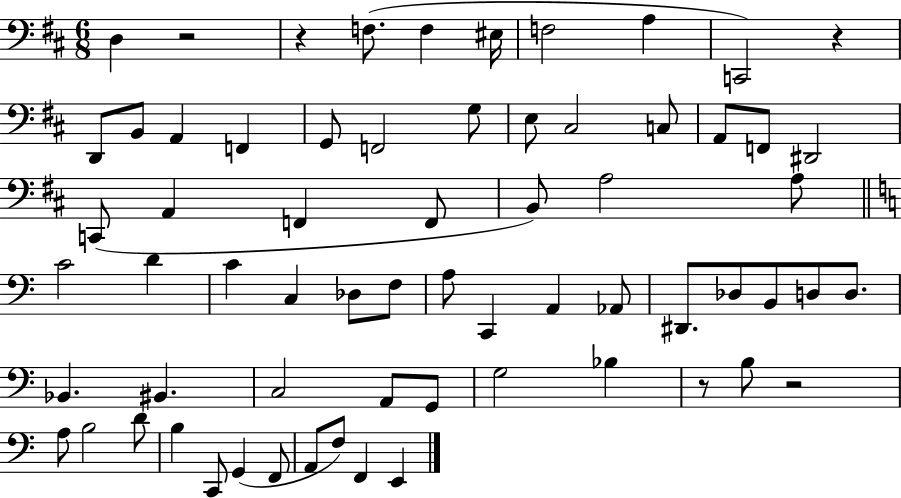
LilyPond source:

{
  \clef bass
  \numericTimeSignature
  \time 6/8
  \key d \major
  d4 r2 | r4 f8.( f4 eis16 | f2 a4 | c,2) r4 | \break d,8 b,8 a,4 f,4 | g,8 f,2 g8 | e8 cis2 c8 | a,8 f,8 dis,2 | \break c,8( a,4 f,4 f,8 | b,8) a2 a8 | \bar "||" \break \key c \major c'2 d'4 | c'4 c4 des8 f8 | a8 c,4 a,4 aes,8 | dis,8. des8 b,8 d8 d8. | \break bes,4. bis,4. | c2 a,8 g,8 | g2 bes4 | r8 b8 r2 | \break a8 b2 d'8 | b4 c,8 g,4( f,8 | a,8 f8) f,4 e,4 | \bar "|."
}